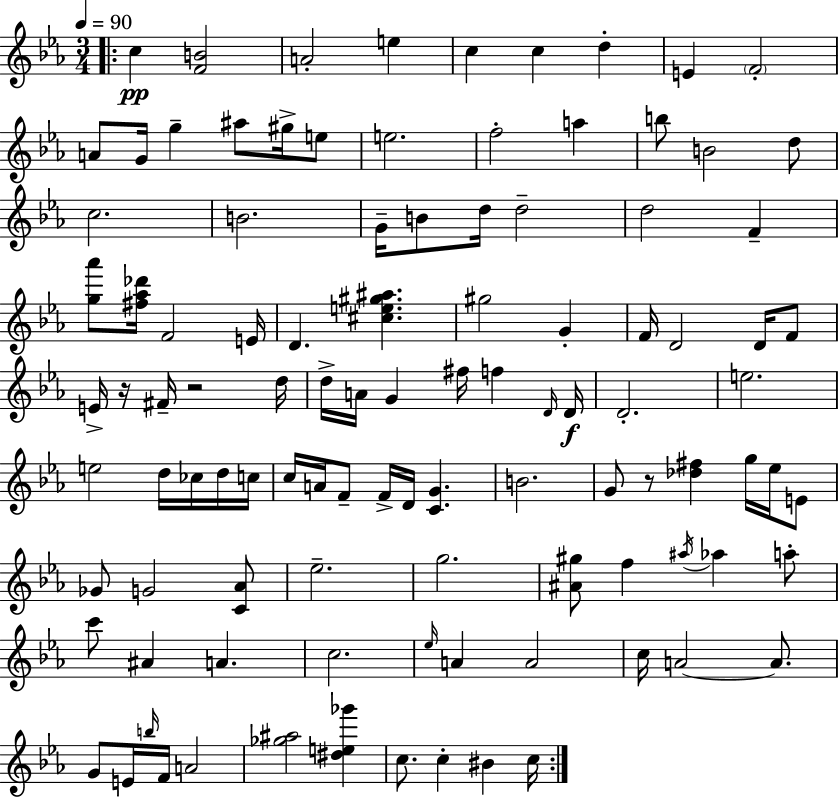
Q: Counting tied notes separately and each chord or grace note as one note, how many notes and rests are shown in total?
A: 104